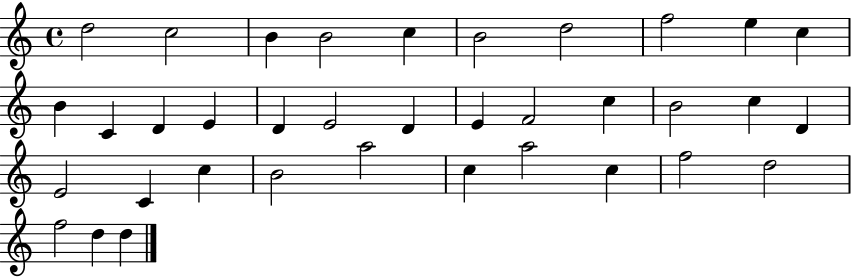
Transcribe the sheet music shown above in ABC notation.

X:1
T:
M:C
L:1/8
K:C
d4 c4 | B2 B4 c2 | B4 d4 | f4 e2 c2 |
B2 C2 D2 E2 | D2 E4 D2 | E2 F4 c2 | B4 c2 D2 |
E4 C2 c2 | B4 a4 | c2 a4 c2 | f4 d4 |
f4 d2 d2 |]